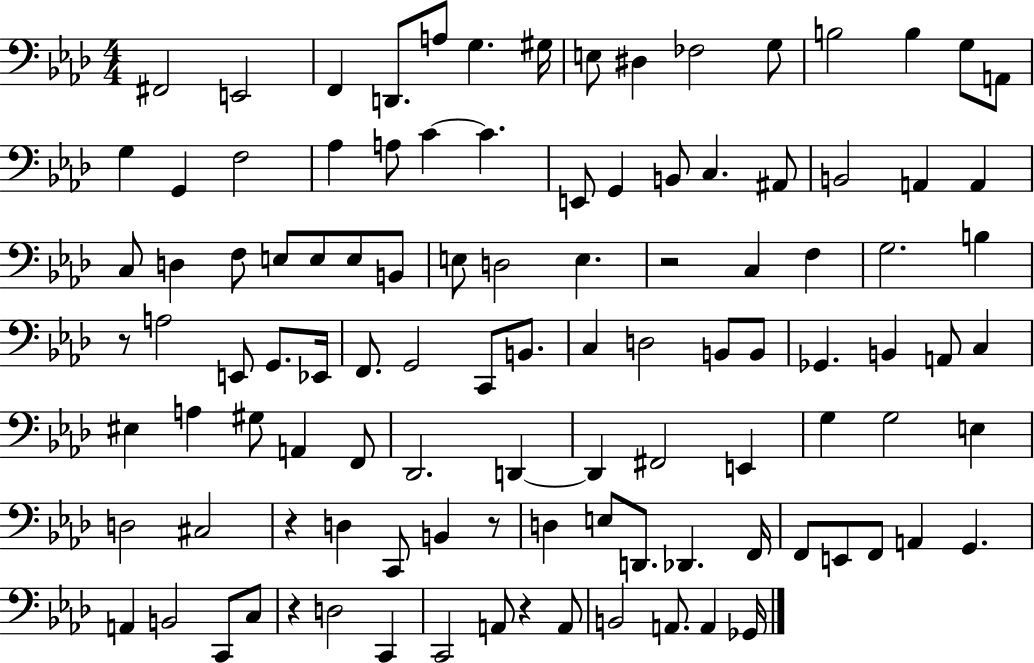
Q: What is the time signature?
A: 4/4